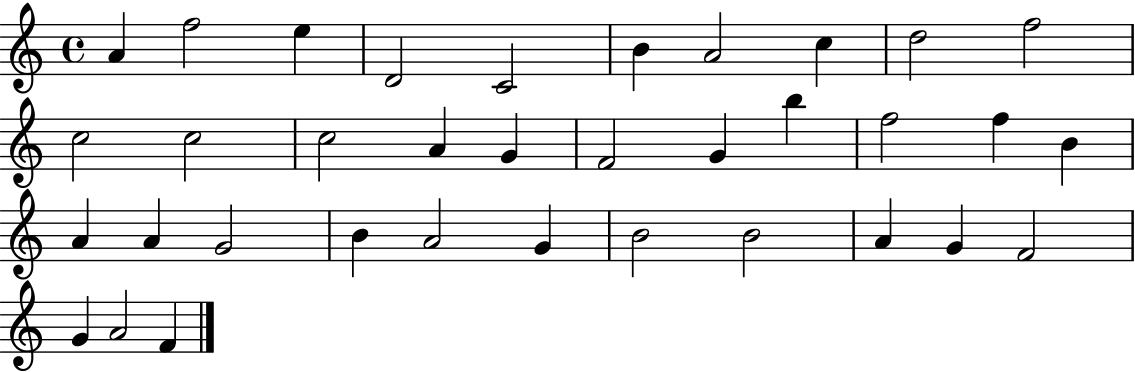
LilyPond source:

{
  \clef treble
  \time 4/4
  \defaultTimeSignature
  \key c \major
  a'4 f''2 e''4 | d'2 c'2 | b'4 a'2 c''4 | d''2 f''2 | \break c''2 c''2 | c''2 a'4 g'4 | f'2 g'4 b''4 | f''2 f''4 b'4 | \break a'4 a'4 g'2 | b'4 a'2 g'4 | b'2 b'2 | a'4 g'4 f'2 | \break g'4 a'2 f'4 | \bar "|."
}